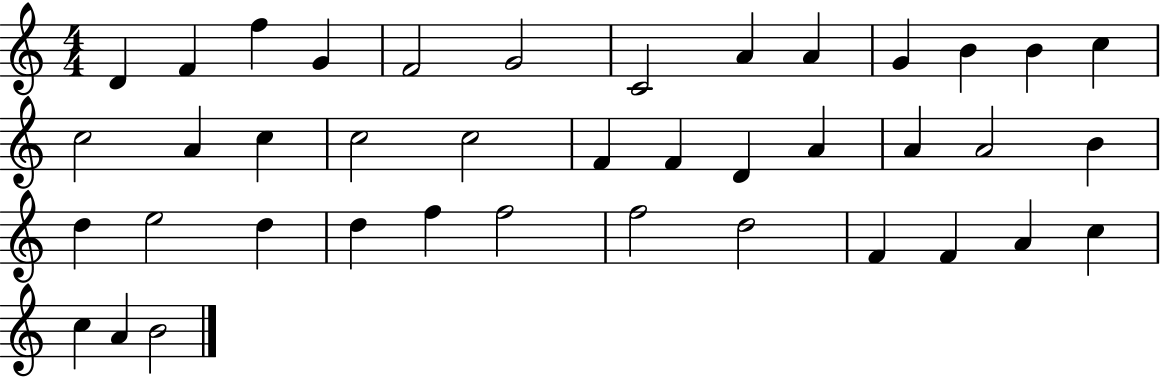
D4/q F4/q F5/q G4/q F4/h G4/h C4/h A4/q A4/q G4/q B4/q B4/q C5/q C5/h A4/q C5/q C5/h C5/h F4/q F4/q D4/q A4/q A4/q A4/h B4/q D5/q E5/h D5/q D5/q F5/q F5/h F5/h D5/h F4/q F4/q A4/q C5/q C5/q A4/q B4/h